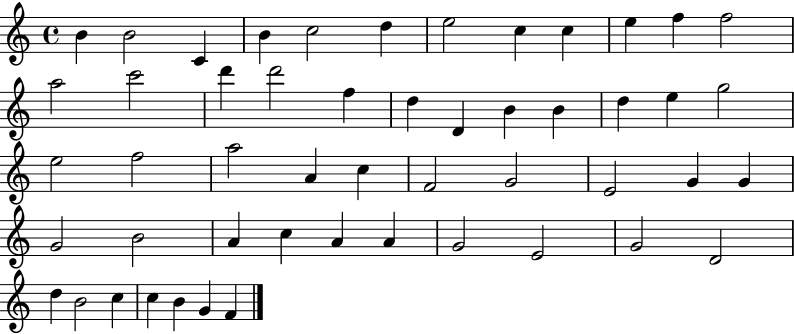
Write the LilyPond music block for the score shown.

{
  \clef treble
  \time 4/4
  \defaultTimeSignature
  \key c \major
  b'4 b'2 c'4 | b'4 c''2 d''4 | e''2 c''4 c''4 | e''4 f''4 f''2 | \break a''2 c'''2 | d'''4 d'''2 f''4 | d''4 d'4 b'4 b'4 | d''4 e''4 g''2 | \break e''2 f''2 | a''2 a'4 c''4 | f'2 g'2 | e'2 g'4 g'4 | \break g'2 b'2 | a'4 c''4 a'4 a'4 | g'2 e'2 | g'2 d'2 | \break d''4 b'2 c''4 | c''4 b'4 g'4 f'4 | \bar "|."
}